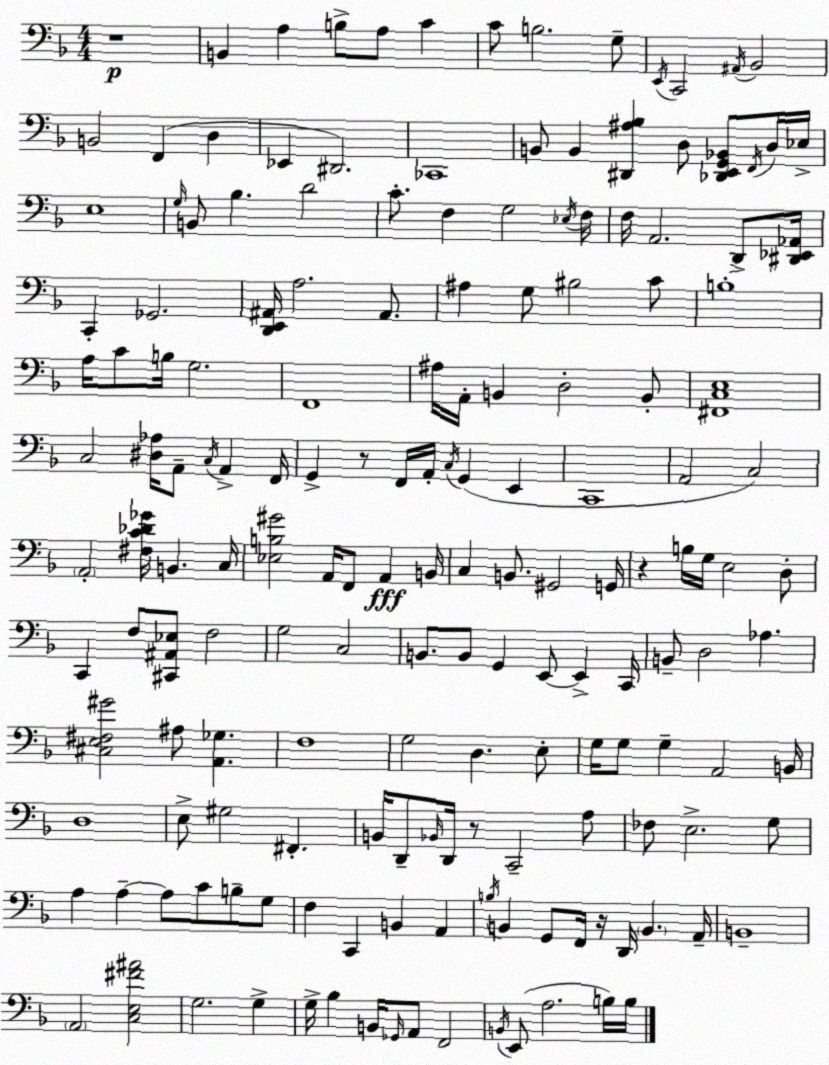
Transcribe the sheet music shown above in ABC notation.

X:1
T:
M:4/4
L:1/8
K:Dm clef=bass
!p!z8 | =B,,2 A,2 !accent!=B, A, C2 | C =B,6 !tenuto!G, | {/E,,/2} C,,4 {/^A,,/2} B,,4 |
=B,,4 (F,,2 D,2 | _E,,2 ^D,,6) | _C,,8 | =B,, =B,,2 [^D,,^A,_B,]2 =D, [_D,,E,,G,,_B,,] {/F,,/2} =D,/2 !accent!_E,/2 |
E,8 | {G,/2} =B,, _B,3 D4 | .C3/2 F,2 G,4 {/_E,/2} F,/2 | F,/2 A,,6 !accent!D,, [^D,,_E,,_A,,]/2 |
.C,,2 _G,,6 | [D,,E,,^A,,]/2 =A,6 ^A,,3/2 | ^A,2 G, ^B,4 C | .=B,8 |
A,/2 C =B,/2 G,6 | F,,8 | ^A,/2 .=A,,/2 =B,,2 .D,4 .=B,, | [^F,,C,E,]8 |
C,4 [^D,_A,]/2 !tenuto!=A,, {/C,/2} !accent!=A,,2 F,,/2 | !accent!G,,2 z F,,/2 .A,,/2 {/C,/2} (G,,2 E,,2 | C,,8 | A,,4 C,4) |
.A,,4 [^F,C_D_G]/2 =B,,3 C,/2 | [_E,=B,^G]4 A,,/2 F,, !fff!A,,2 =B,,/2 | C,2 =B,,3/2 ^G,,4 =G,,/2 | z2 =B,/2 G,/2 E,4 .D, |
C,,2 F, [^C,,^A,,_E,] F,4 | G,4 C,4 | =B,,3/2 =B,, G,,2 E,,- !accent!E,,2 C,,/2 | !tenuto!=B,, D,4 _A,3 |
[^C,E,^F,^G]4 ^A, [=A,,_G,]3 | F,8 | G,4 D,3 .E, | G,/2 G, !tenuto!G,2 A,,4 =B,,/2 |
D,8 | !accent!E, ^G,4 .^F,,3 | =B,,/2 !tenuto!D,, {_B,,/2} D,,/2 z !tenuto!C,,4 A, | _F, !accent!E,6 G, |
A,2 !tenuto!A,2- A, C !tenuto!=B, G, | F,2 C,,2 =B,,2 A,,2 | {/=B,/2} =B,,2 G,, F,,/2 z/2 D,,/2 =B,,3 !tenuto!A,,/2 | !tenuto!=B,,8 |
A,,4 [C,E,^F^A]4 | G,6 !accent!G,2 | !accent!G,/2 B,2 =B,,/2 {_G,,/2} A,, F,,4 | {/=B,,/2} (E,, A,6 =B,/2) =B,/2 |]